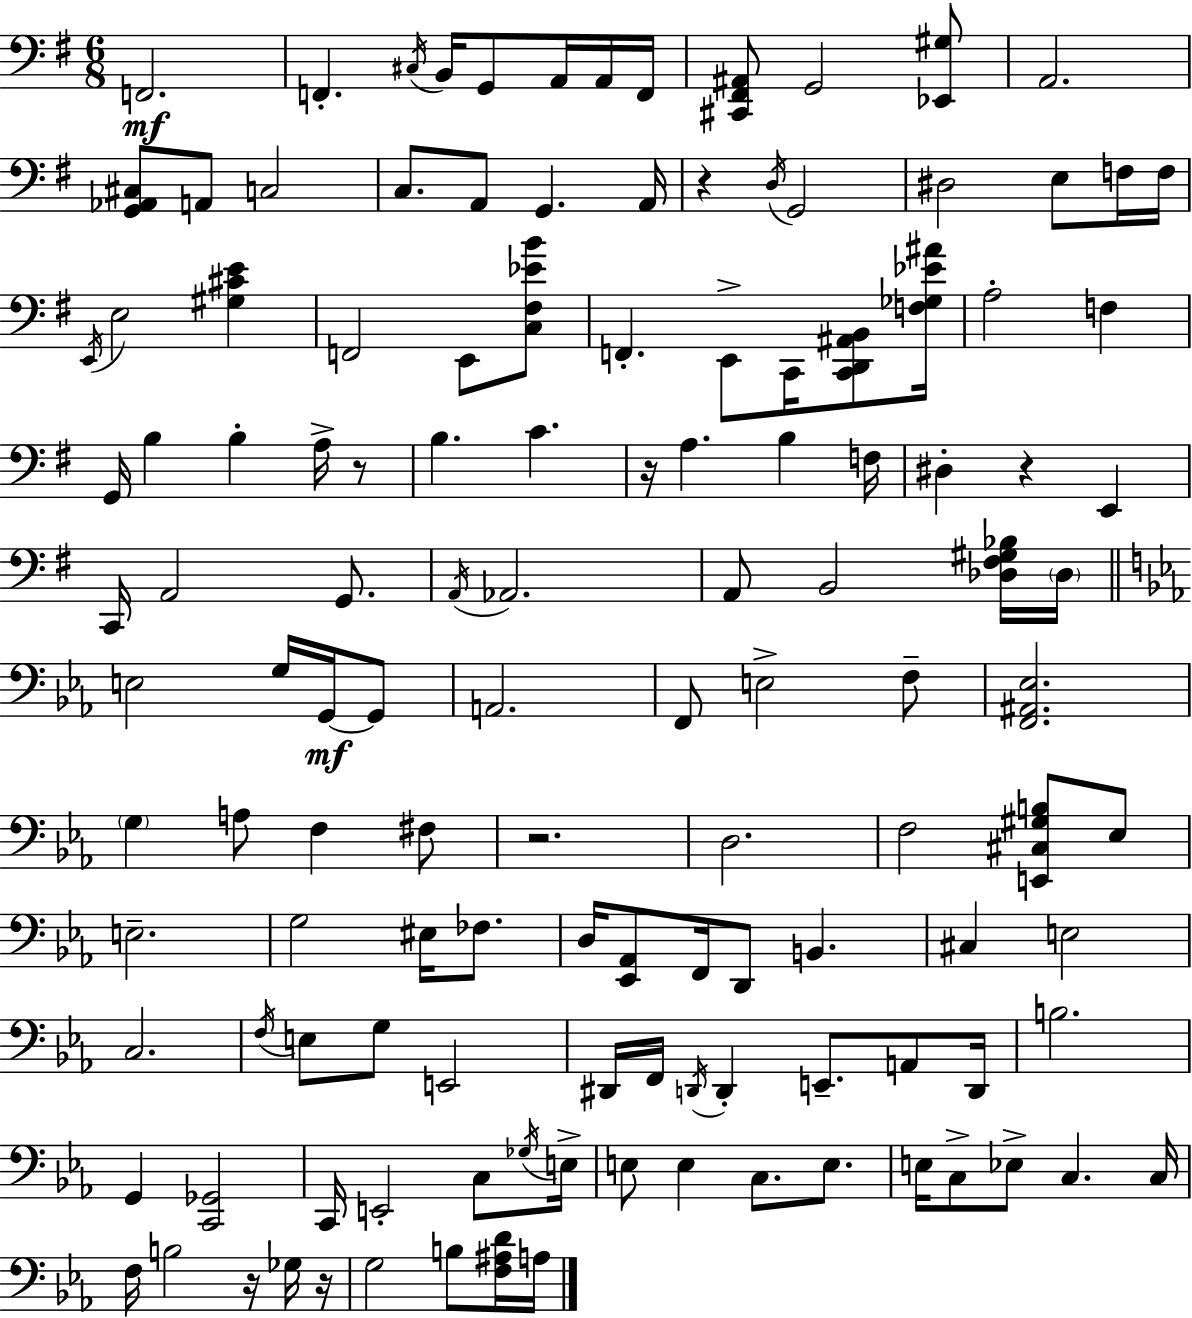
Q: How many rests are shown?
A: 7